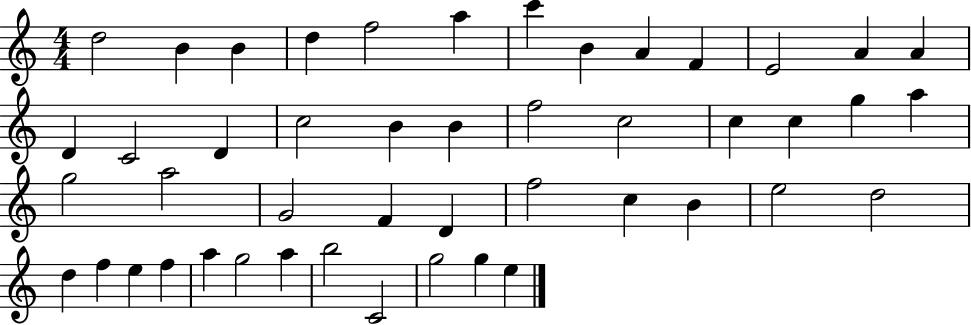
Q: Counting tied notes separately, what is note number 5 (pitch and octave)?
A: F5